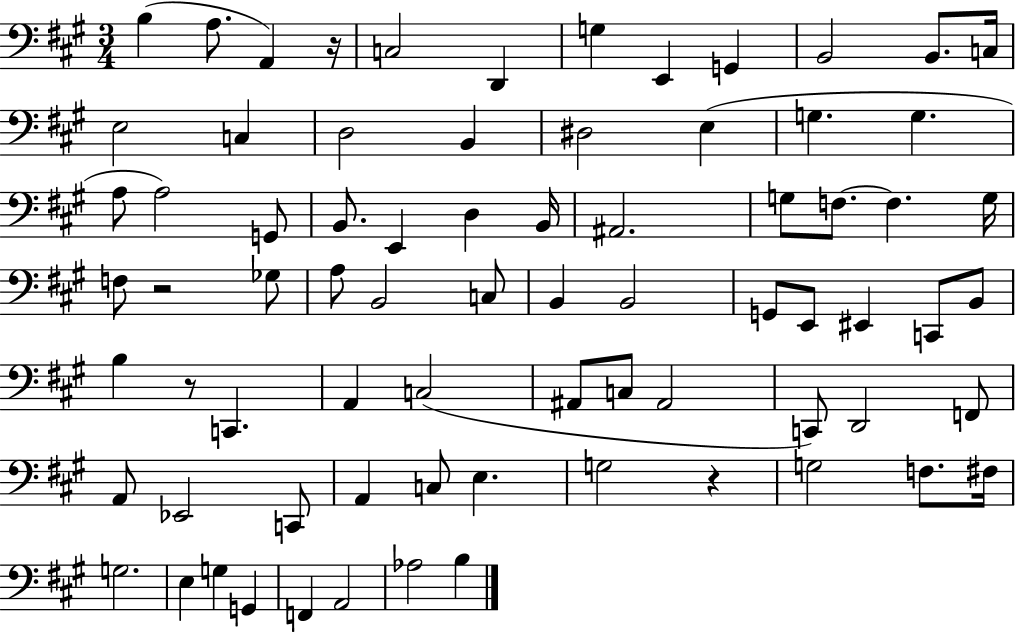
X:1
T:
M:3/4
L:1/8
K:A clef=bass
(B,2 A,3/2 A,,2) z/2 | =C,4 D,,2 | =G,2 E,,2 =G,,2 | B,,4 B,,3/2 =C,/2 |
E,4 =C,2 | D,4 B,,2 | ^D,4 (E,2 | =G,3 =G,3 |
A, A,4) =G,, | B,,3/2 E,,2 D,2 B,,/2 | ^A,,6 | =G, =F,3/2- =F,3 =G,/2 |
=F, z4 _G, | A, B,,4 =C, | B,,2 B,,4 | =G,, E,, ^E,,2 =C,, B,, |
B,2 z =C,,3 | A,,2 (=C,4 | ^A,, =C, ^A,,4 | =C,,) D,,4 =F,, |
A,, _E,,4 =C,, | A,,2 =C, E,3 | =G,4 z2 | =G,4 =F,3/2 ^F,/2 |
=G,6 | E,2 =G,2 =G,,2 | =F,,2 A,,4 | _A,4 B,2 |]